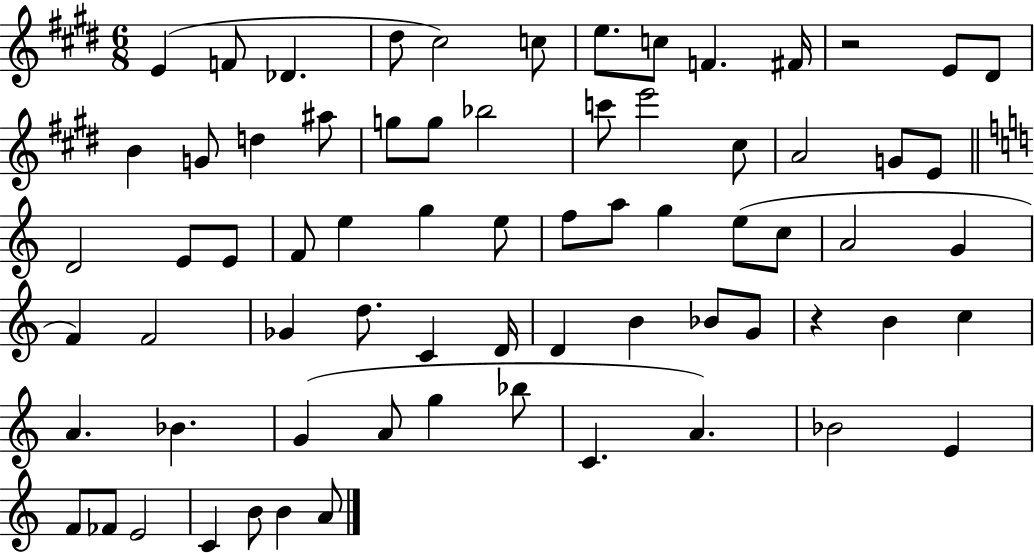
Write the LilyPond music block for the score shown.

{
  \clef treble
  \numericTimeSignature
  \time 6/8
  \key e \major
  e'4( f'8 des'4. | dis''8 cis''2) c''8 | e''8. c''8 f'4. fis'16 | r2 e'8 dis'8 | \break b'4 g'8 d''4 ais''8 | g''8 g''8 bes''2 | c'''8 e'''2 cis''8 | a'2 g'8 e'8 | \break \bar "||" \break \key a \minor d'2 e'8 e'8 | f'8 e''4 g''4 e''8 | f''8 a''8 g''4 e''8( c''8 | a'2 g'4 | \break f'4) f'2 | ges'4 d''8. c'4 d'16 | d'4 b'4 bes'8 g'8 | r4 b'4 c''4 | \break a'4. bes'4. | g'4( a'8 g''4 bes''8 | c'4. a'4.) | bes'2 e'4 | \break f'8 fes'8 e'2 | c'4 b'8 b'4 a'8 | \bar "|."
}